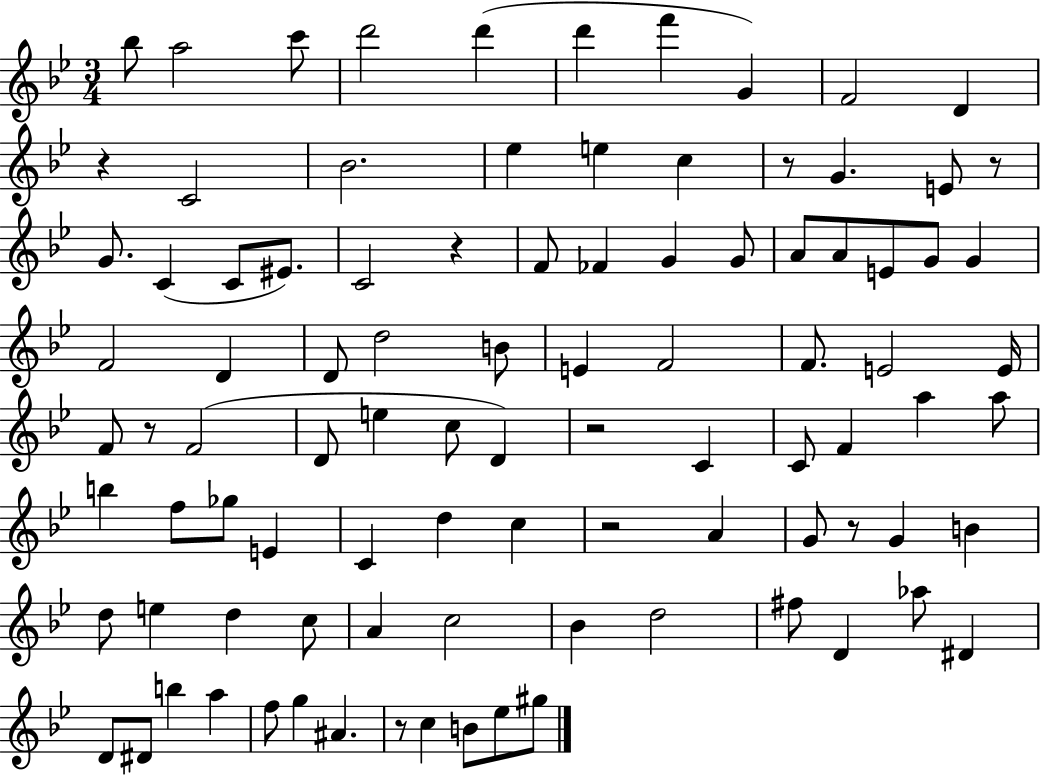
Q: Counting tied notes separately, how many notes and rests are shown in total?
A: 95